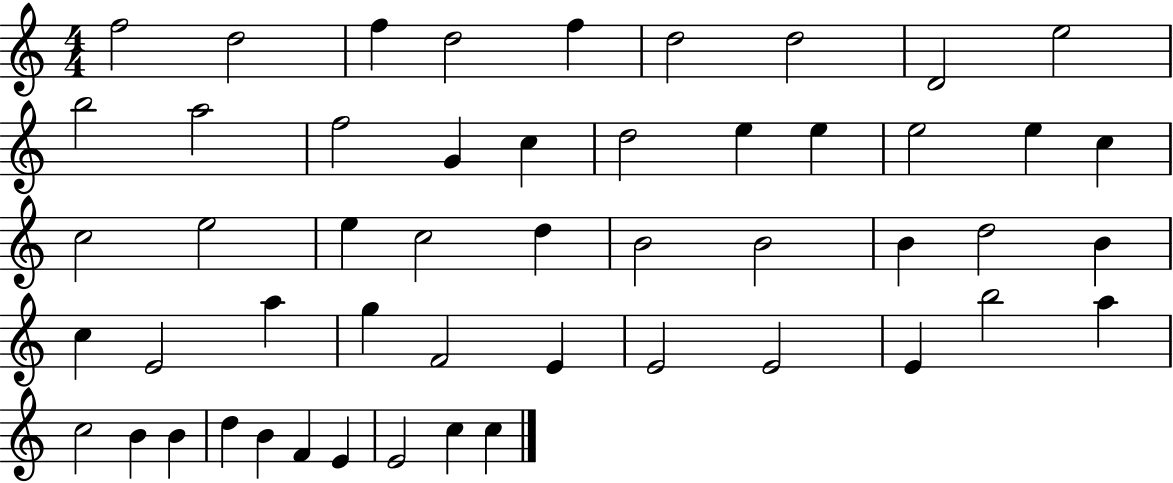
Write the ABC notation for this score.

X:1
T:
M:4/4
L:1/8
K:C
f4 d4 | f2 d4 f2 | d4 d4 | D4 e4 |
b4 a4 | f4 G2 c2 | d4 e2 e2 | e4 e2 c2 |
c4 e4 | e2 c4 d2 | B4 B4 | B2 d4 B2 |
c2 E4 a2 | g2 F4 E2 | E4 E4 | E2 b4 a2 |
c4 B2 B2 | d2 B2 F2 E2 | E4 c2 c2 |]